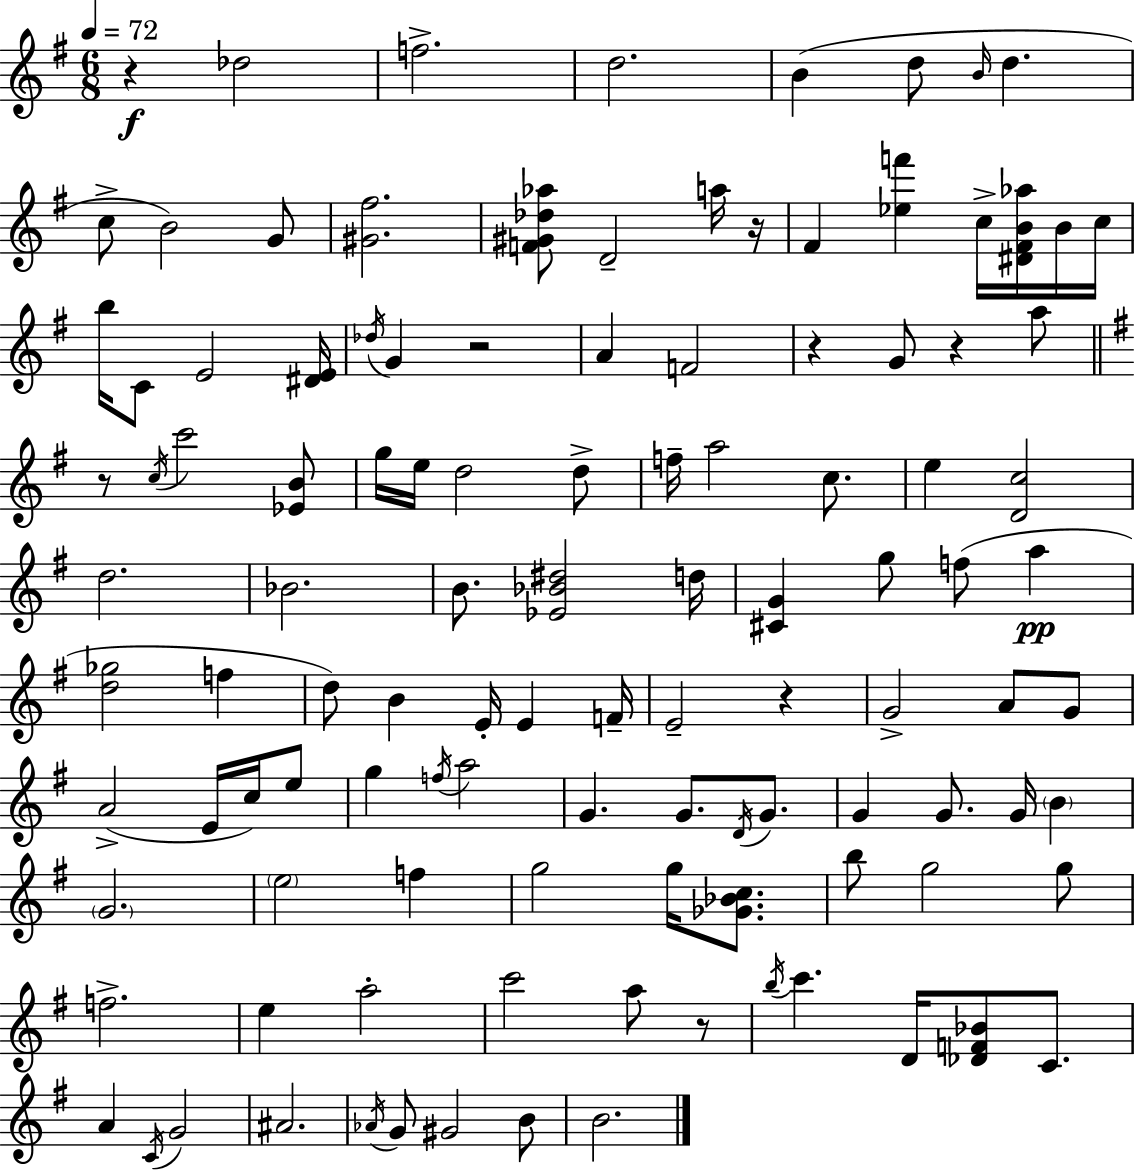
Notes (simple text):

R/q Db5/h F5/h. D5/h. B4/q D5/e {B4/s} D5/q. C5/e B4/h G4/e [G#4,F#5]/h. [F4,G#4,Db5,Ab5]/e D4/h A5/s R/s F#4/q [Eb5,F6]/q C5/s [D#4,F#4,B4,Ab5]/s B4/s C5/s B5/s C4/e E4/h [D#4,E4]/s {Db5/s} G4/q R/h A4/q F4/h R/q G4/e R/q A5/e R/e {C5/s} C6/h [Eb4,B4]/e G5/s E5/s D5/h D5/e F5/s A5/h C5/e. E5/q [D4,C5]/h D5/h. Bb4/h. B4/e. [Eb4,Bb4,D#5]/h D5/s [C#4,G4]/q G5/e F5/e A5/q [D5,Gb5]/h F5/q D5/e B4/q E4/s E4/q F4/s E4/h R/q G4/h A4/e G4/e A4/h E4/s C5/s E5/e G5/q {F5/s} A5/h G4/q. G4/e. {D4/s} G4/e. G4/q G4/e. G4/s B4/q G4/h. E5/h F5/q G5/h G5/s [Gb4,Bb4,C5]/e. B5/e G5/h G5/e F5/h. E5/q A5/h C6/h A5/e R/e {B5/s} C6/q. D4/s [Db4,F4,Bb4]/e C4/e. A4/q {C4/s} G4/h A#4/h. {Ab4/s} G4/e G#4/h B4/e B4/h.